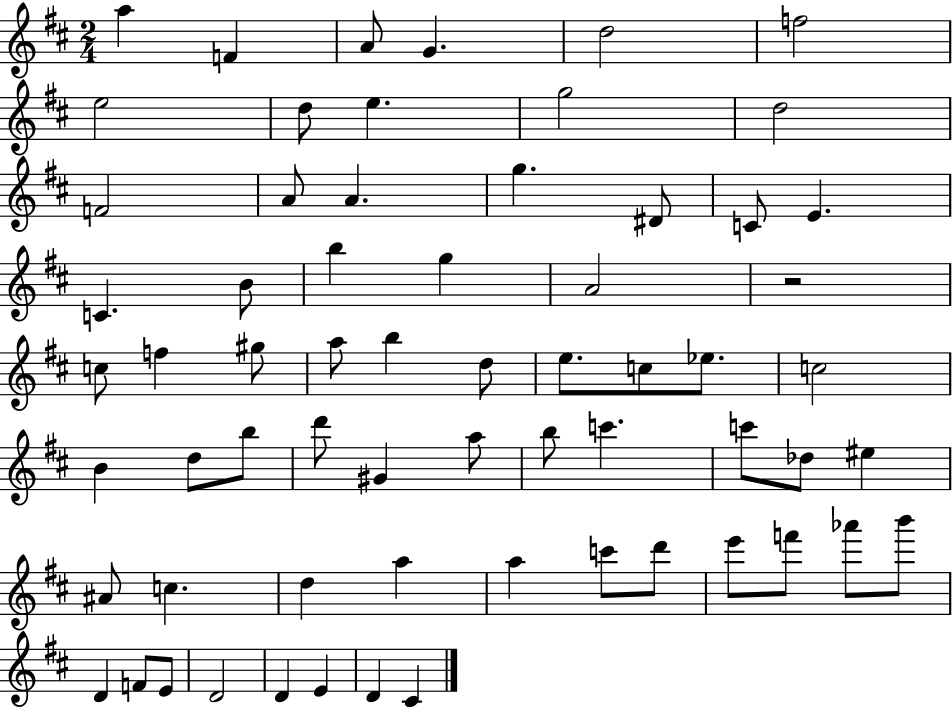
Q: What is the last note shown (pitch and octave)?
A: C#4